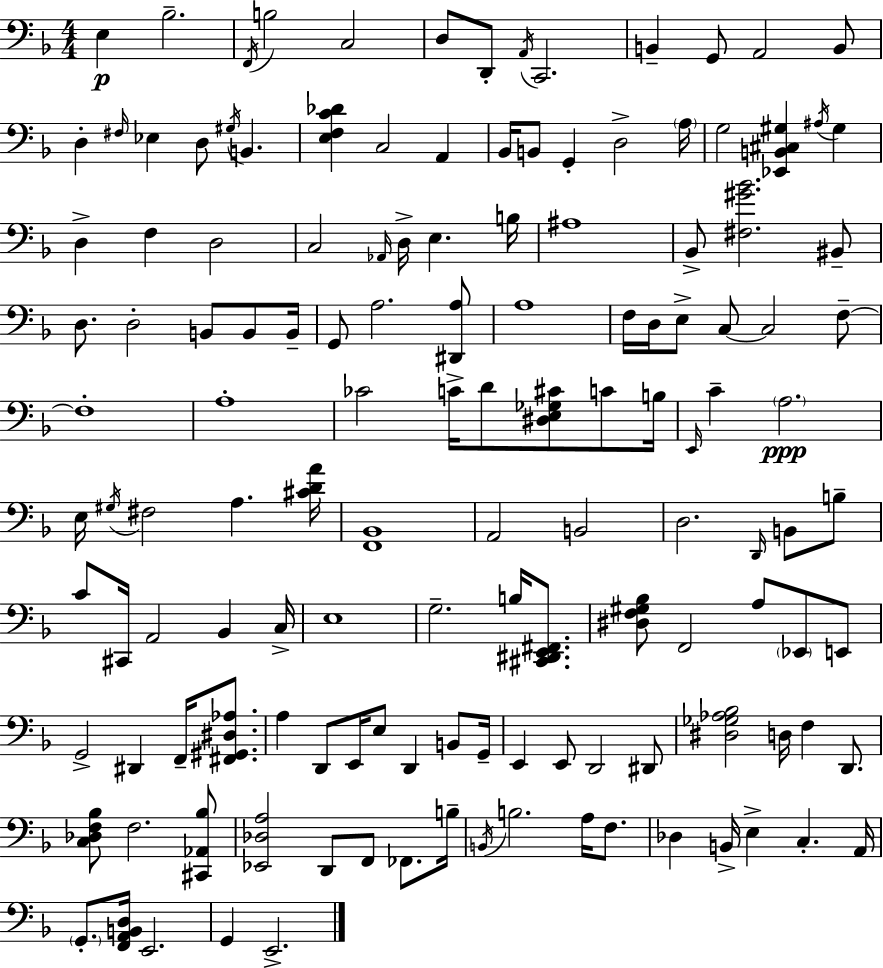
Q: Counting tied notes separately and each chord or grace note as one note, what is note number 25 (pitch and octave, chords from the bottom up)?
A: G2